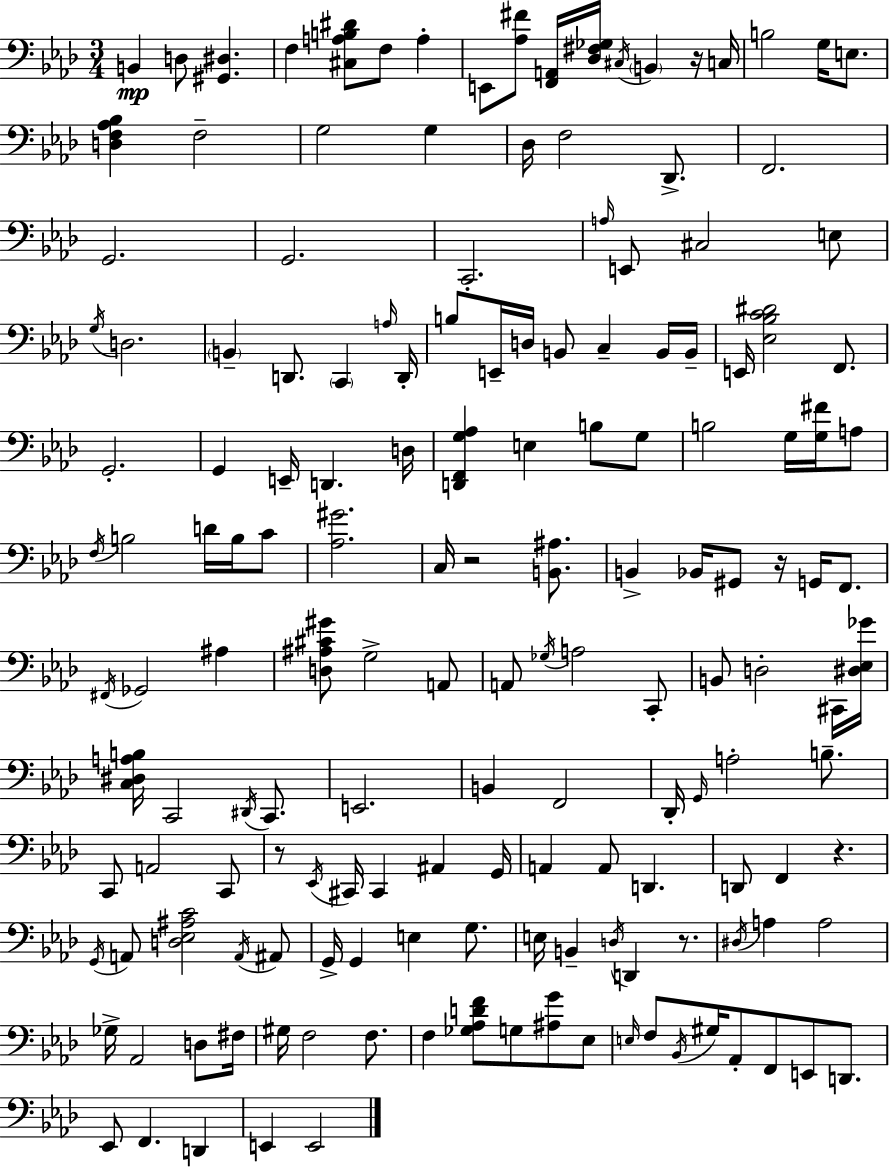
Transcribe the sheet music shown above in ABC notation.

X:1
T:
M:3/4
L:1/8
K:Ab clef=bass
!mp!=B,,2 =D, [^G,,^D,]3 | F,2 [^C,=A,=B,^D] F, .=A,2 | =E,, [A,^F] [=F,,=A,,]/2 [D,^F,_G,]/2 {/^C,/2} =B,,2 z/2 =C,/2 | =B,4 G,/2 =E,3/2 |
[=D,F,A,B,]2 !tenuto!F,4 | G,4 G,2 | D,/2 F,4 !accent!D,,3/2 | F,,6 |
G,,6 | G,,6 | .C,,6 | {=A,/2} =E,, ^C,4 =E, |
{/G,/2} =D,6 | !tenuto!=B,,2 =D,,3/2 C,,2 {=A,/2} .=D,,/2 | =B, !tenuto!=E,,/2 =D,/2 =B,, !tenuto!C,2 =B,,/2 !tenuto!=B,,/2 | =E,,/2 [_E,B,C^D]4 F,,3/2 |
.G,,6 | G,,2 !tenuto!=E,,/2 =D,,3 =D,/2 | [=D,,F,,G,A,]2 =E,2 =B, G, | =B,4 G,/2 [G,^F]/2 =A, |
{/F,/2} =B,4 =D/2 =B,/2 C | [A,^G]6 | C,/2 z4 [=B,,^A,]3/2 | !accent!=B,,2 _B,,/2 ^G,, z/2 =G,,/2 F,,3/2 |
{/^F,,/2} _G,,4 ^A,2 | [=D,^A,^C^G] !accent!=G,4 =A,, | =A,, {/_G,/2} =A,4 .C,, | =B,, .=D,4 ^C,,/2 [^D,E,_G]/2 |
[C,^D,=A,=B,]/2 C,,4 {/^D,,/2} C,,3/2 | =E,,6 | =B,,2 F,,4 | .D,,/2 {G,,/2} .=A,4 !tenuto!=B,3/2 |
C,, =A,,4 C,, | z {/E,,/2} ^C,,/2 ^C,,2 ^A,,2 G,,/2 | =A,,2 =A,, =D,,3 | =D,, F,,2 z3 |
{/G,,/2} =A,, [=D,E,^A,C]4 {/=A,,/2} ^A,, | !accent!G,,/2 G,,2 =E,2 G,3/2 | =E,/2 !tenuto!=B,,2 {/=D,/2} =D,,2 z3/2 | {/^D,/2} =A,2 =A,4 |
!accent!_G,/2 A,,4 =D, ^F,/2 | ^G,/2 F,4 F,3/2 | F,2 [_G,A,=DF] =G, [^A,=G] E, | {=E,/2} F, {/B,,/2} ^G,/2 .A,, F,, =E,, =D,,3/2 |
E,, F,,3 =D,,2 | =E,,2 =E,,4 |]